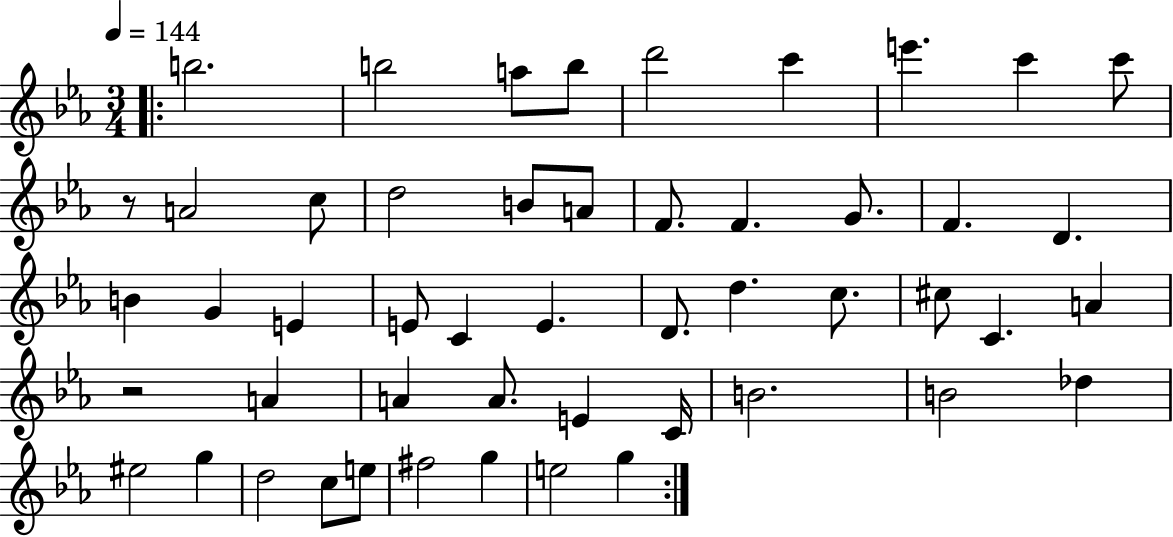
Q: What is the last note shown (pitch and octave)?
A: G5